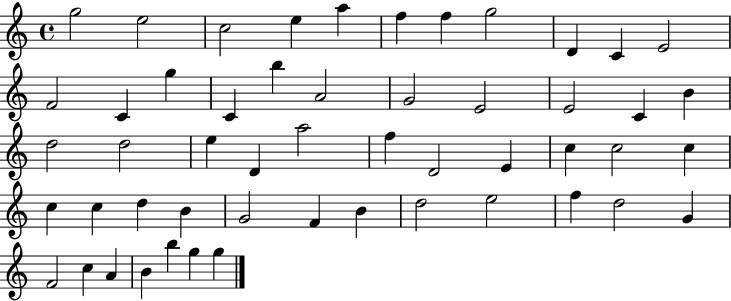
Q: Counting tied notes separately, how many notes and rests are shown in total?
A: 52